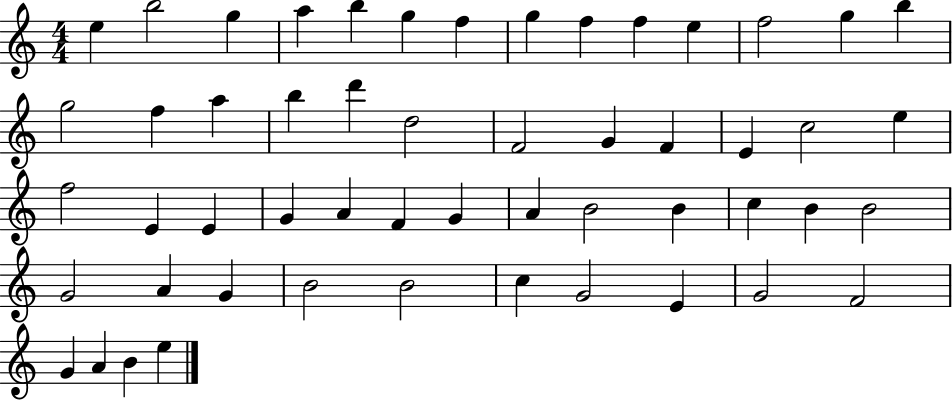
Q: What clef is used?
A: treble